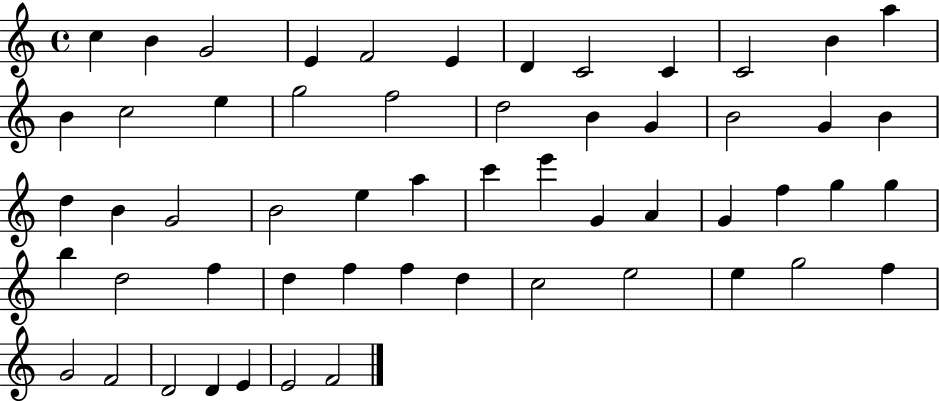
C5/q B4/q G4/h E4/q F4/h E4/q D4/q C4/h C4/q C4/h B4/q A5/q B4/q C5/h E5/q G5/h F5/h D5/h B4/q G4/q B4/h G4/q B4/q D5/q B4/q G4/h B4/h E5/q A5/q C6/q E6/q G4/q A4/q G4/q F5/q G5/q G5/q B5/q D5/h F5/q D5/q F5/q F5/q D5/q C5/h E5/h E5/q G5/h F5/q G4/h F4/h D4/h D4/q E4/q E4/h F4/h